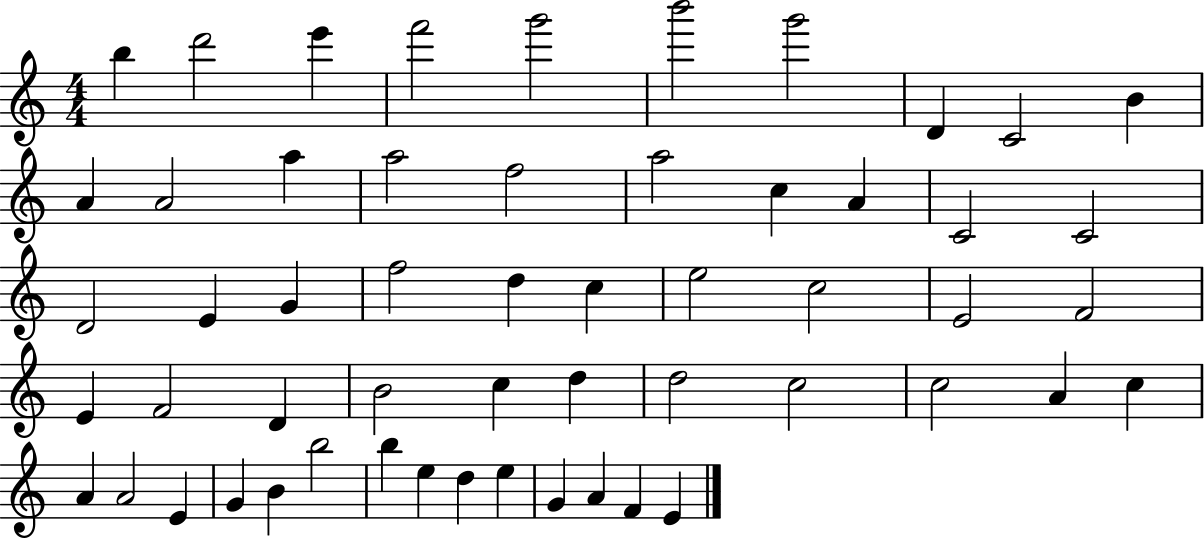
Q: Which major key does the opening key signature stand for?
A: C major